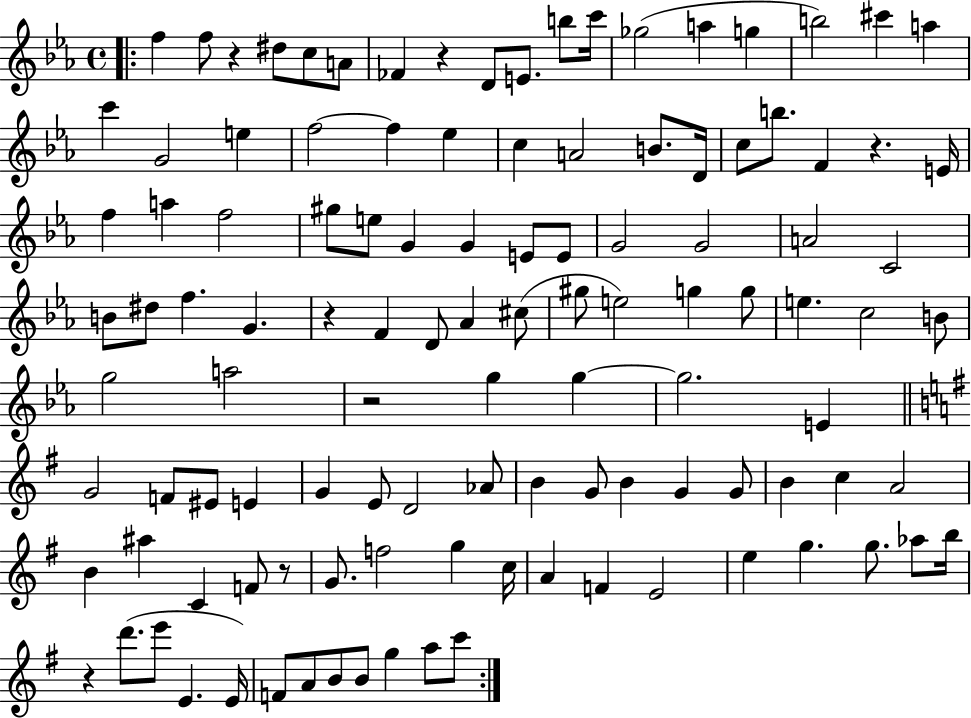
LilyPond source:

{
  \clef treble
  \time 4/4
  \defaultTimeSignature
  \key ees \major
  \repeat volta 2 { \bar ".|:" f''4 f''8 r4 dis''8 c''8 a'8 | fes'4 r4 d'8 e'8. b''8 c'''16 | ges''2( a''4 g''4 | b''2) cis'''4 a''4 | \break c'''4 g'2 e''4 | f''2~ f''4 ees''4 | c''4 a'2 b'8. d'16 | c''8 b''8. f'4 r4. e'16 | \break f''4 a''4 f''2 | gis''8 e''8 g'4 g'4 e'8 e'8 | g'2 g'2 | a'2 c'2 | \break b'8 dis''8 f''4. g'4. | r4 f'4 d'8 aes'4 cis''8( | gis''8 e''2) g''4 g''8 | e''4. c''2 b'8 | \break g''2 a''2 | r2 g''4 g''4~ | g''2. e'4 | \bar "||" \break \key g \major g'2 f'8 eis'8 e'4 | g'4 e'8 d'2 aes'8 | b'4 g'8 b'4 g'4 g'8 | b'4 c''4 a'2 | \break b'4 ais''4 c'4 f'8 r8 | g'8. f''2 g''4 c''16 | a'4 f'4 e'2 | e''4 g''4. g''8. aes''8 b''16 | \break r4 d'''8.( e'''8 e'4. e'16) | f'8 a'8 b'8 b'8 g''4 a''8 c'''8 | }
}